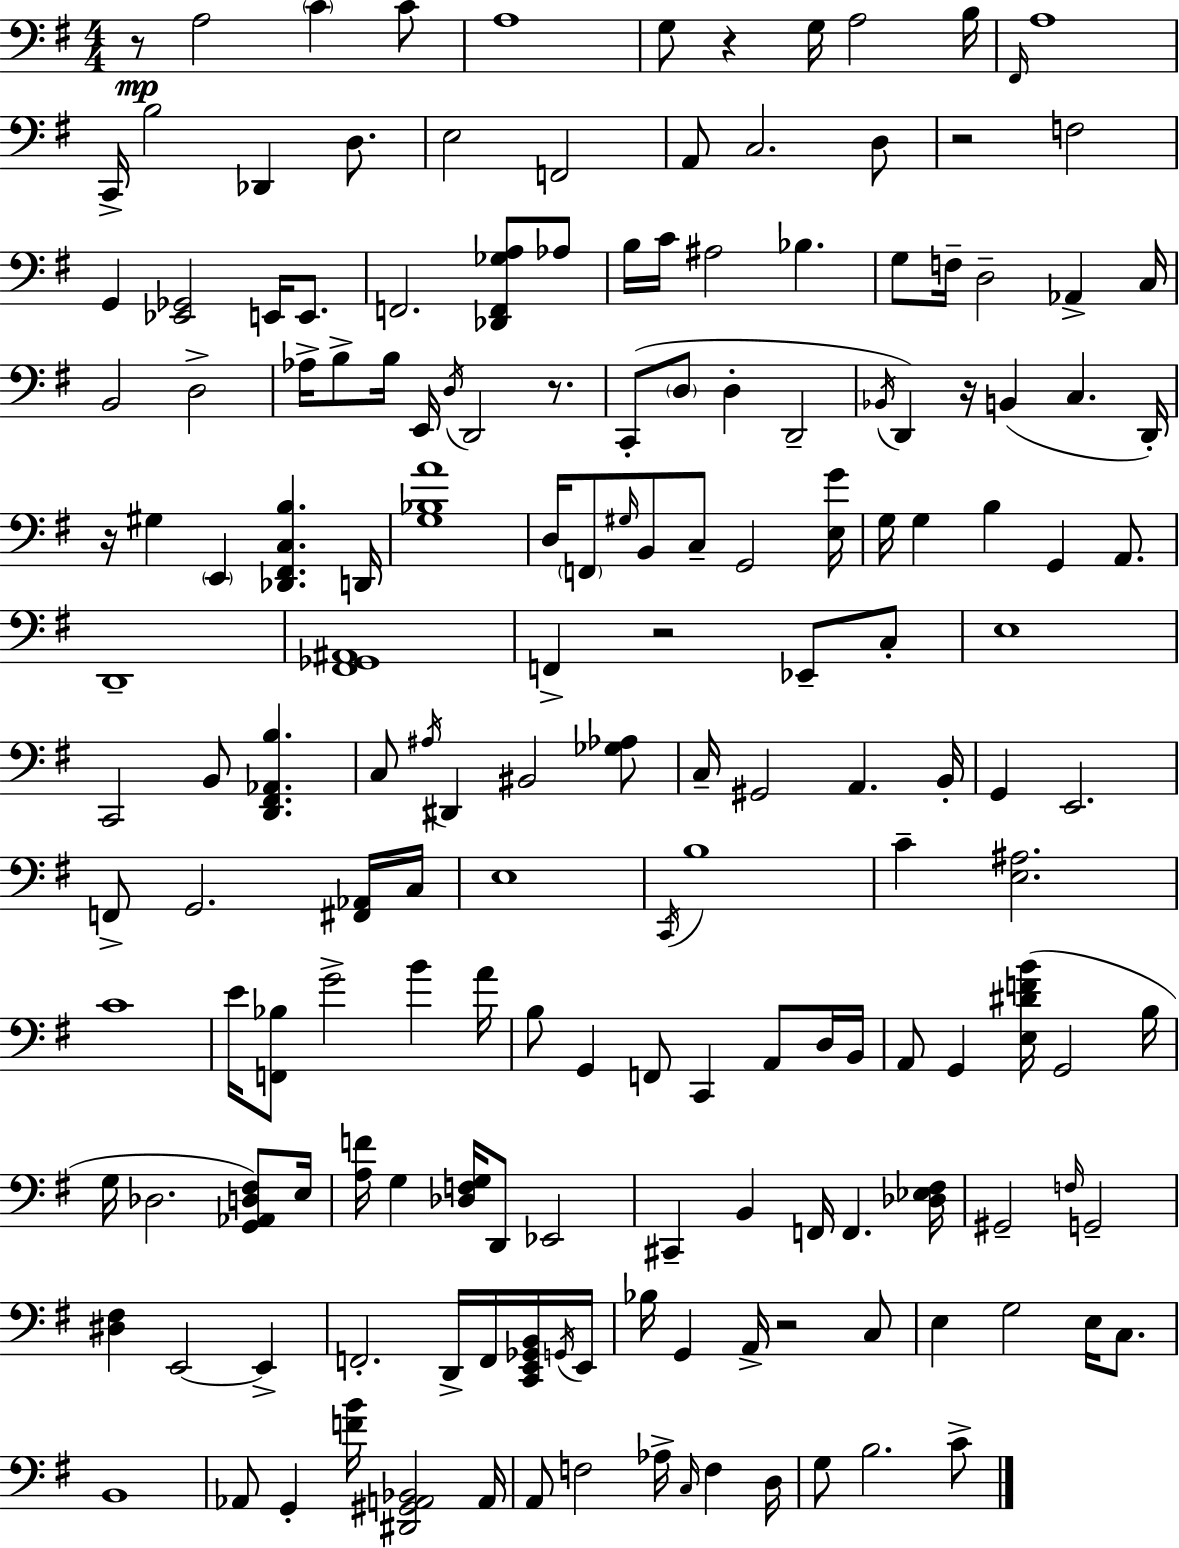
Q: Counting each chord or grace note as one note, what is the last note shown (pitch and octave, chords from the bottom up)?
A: C4